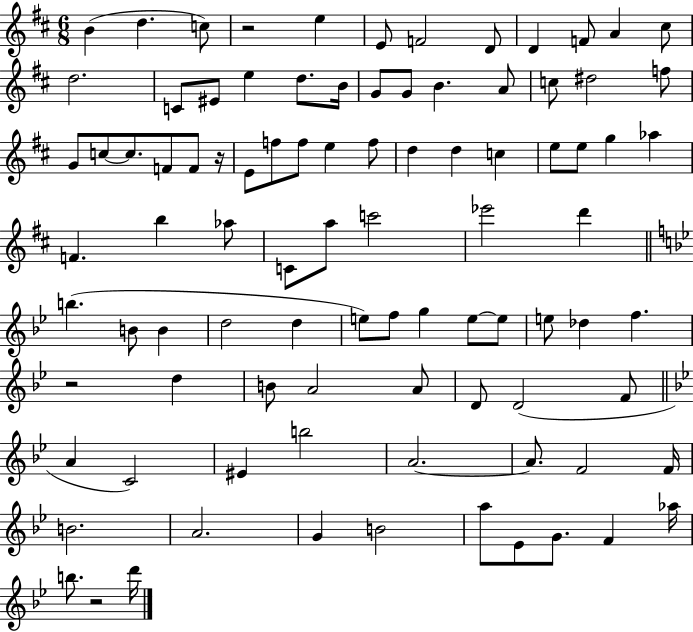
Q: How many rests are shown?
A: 4